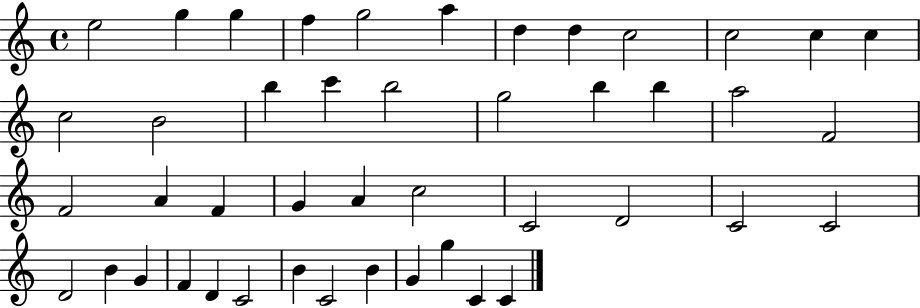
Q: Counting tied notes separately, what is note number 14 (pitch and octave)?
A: B4